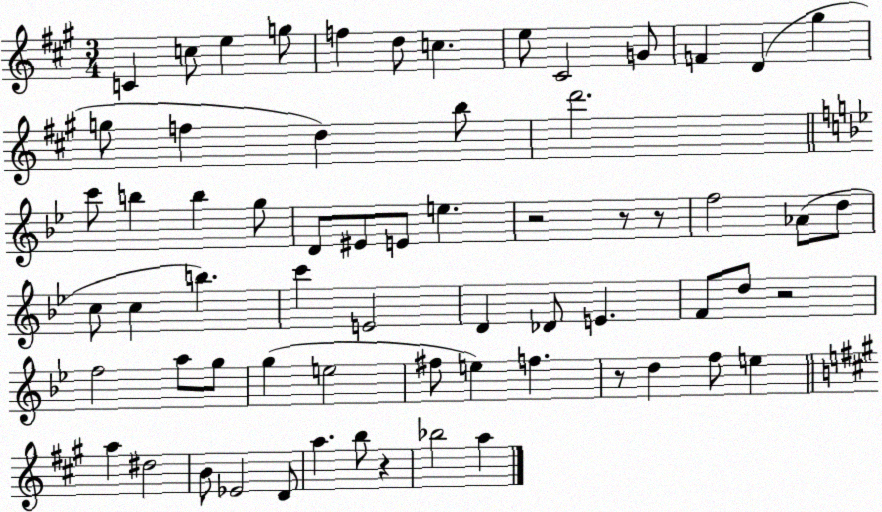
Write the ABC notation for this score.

X:1
T:
M:3/4
L:1/8
K:A
=C2 =c e2 =g | =f2 d =c3 | e C4 =G | =F2 (D2 g2 |
=g =f2 d2) b | d'6 ||
K:Gm
c' =b2 =b2 g | D ^E =E =e3 | z4 z z | f4 (_A d |
c c2 =b3) | c'2 =E4 | D2 _D =E3 | F d z4 |
f4 a g | (g2 =e4 | ^f =e2) =f3 | z d2 f =e2 ||
K:A
a2 ^d4 | B _E4 D | a3 b z2 | _b4 a2 |]